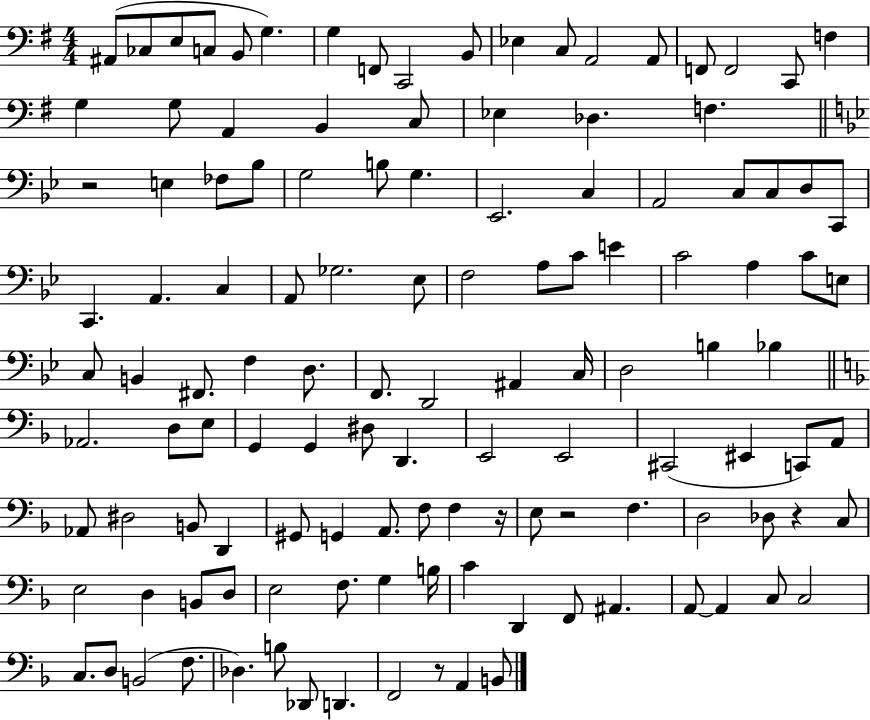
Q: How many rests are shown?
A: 5